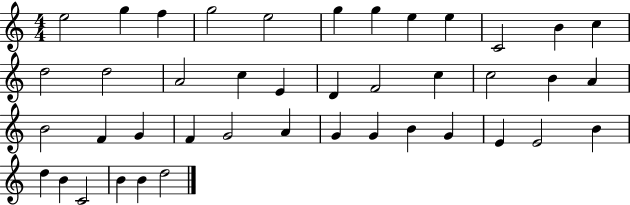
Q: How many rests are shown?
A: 0